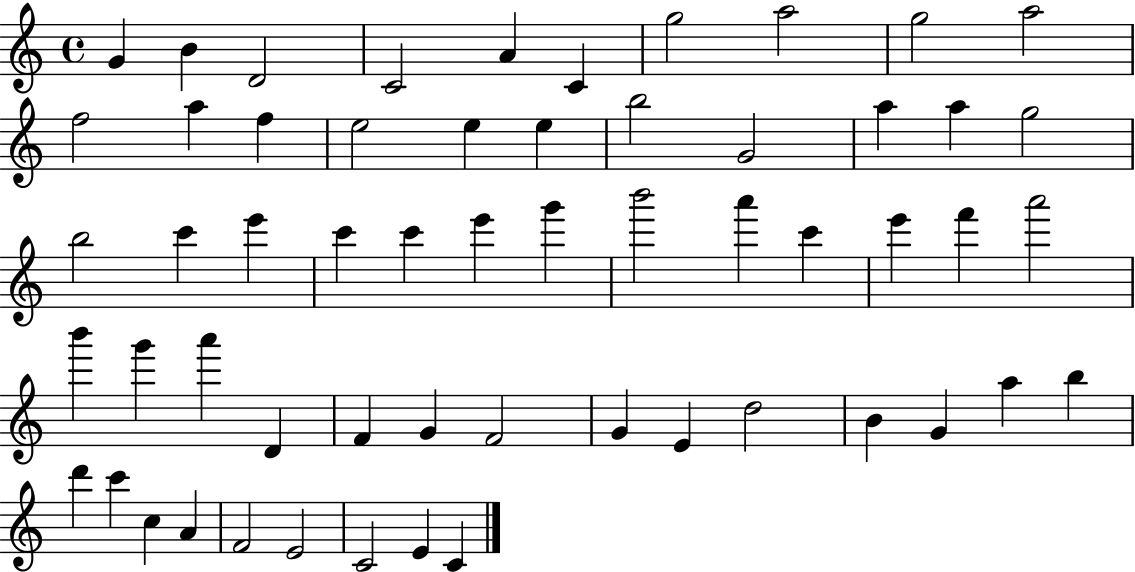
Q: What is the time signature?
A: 4/4